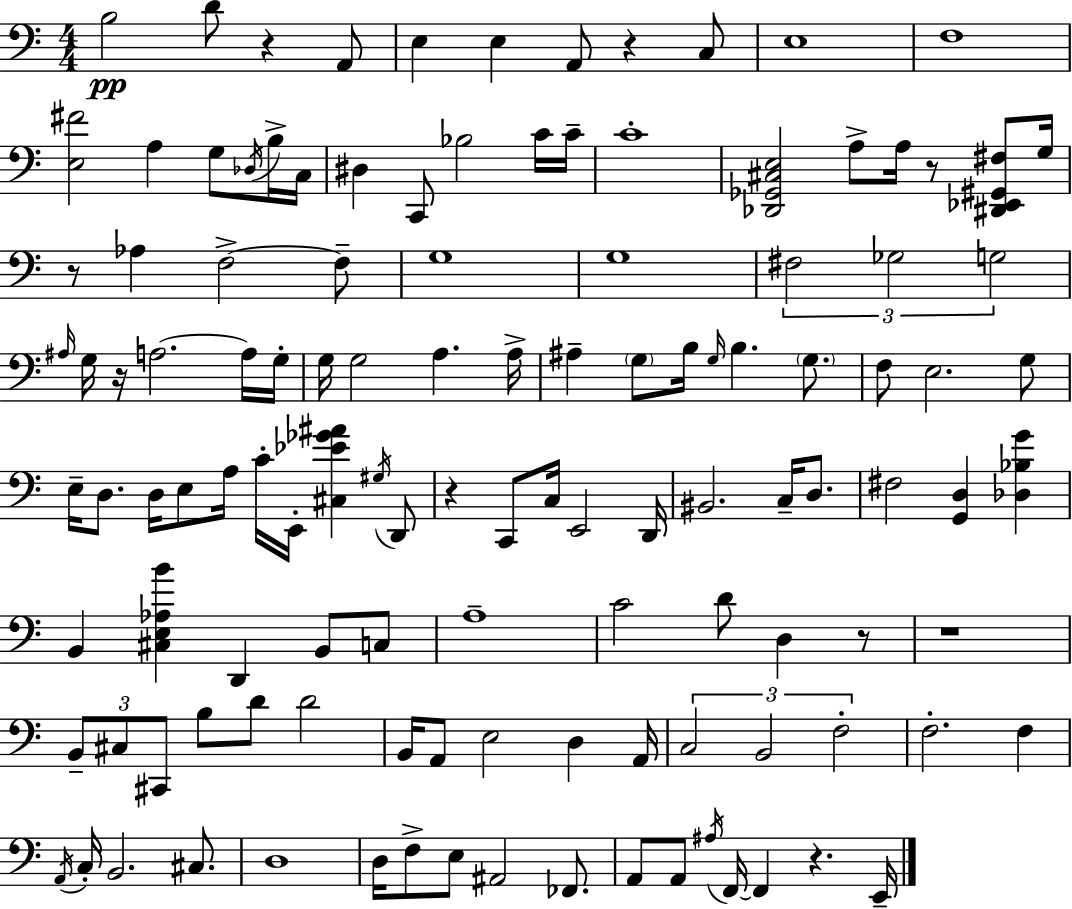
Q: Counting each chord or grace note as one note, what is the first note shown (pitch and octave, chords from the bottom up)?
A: B3